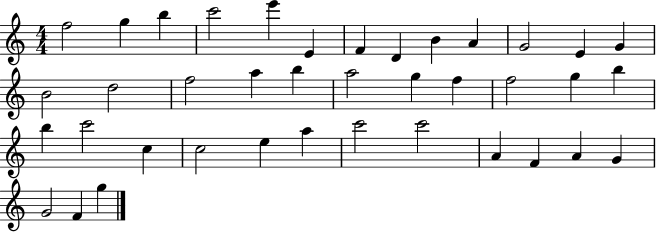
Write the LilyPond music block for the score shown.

{
  \clef treble
  \numericTimeSignature
  \time 4/4
  \key c \major
  f''2 g''4 b''4 | c'''2 e'''4 e'4 | f'4 d'4 b'4 a'4 | g'2 e'4 g'4 | \break b'2 d''2 | f''2 a''4 b''4 | a''2 g''4 f''4 | f''2 g''4 b''4 | \break b''4 c'''2 c''4 | c''2 e''4 a''4 | c'''2 c'''2 | a'4 f'4 a'4 g'4 | \break g'2 f'4 g''4 | \bar "|."
}